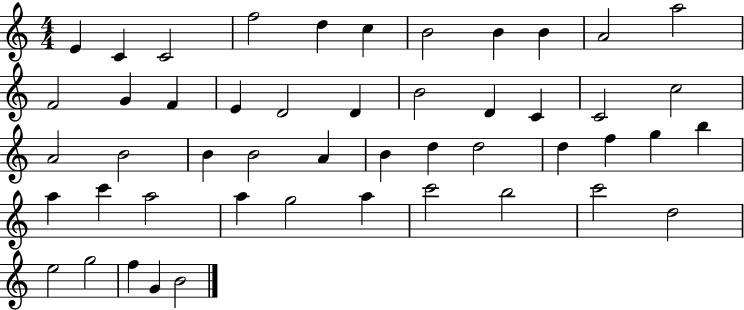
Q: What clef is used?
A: treble